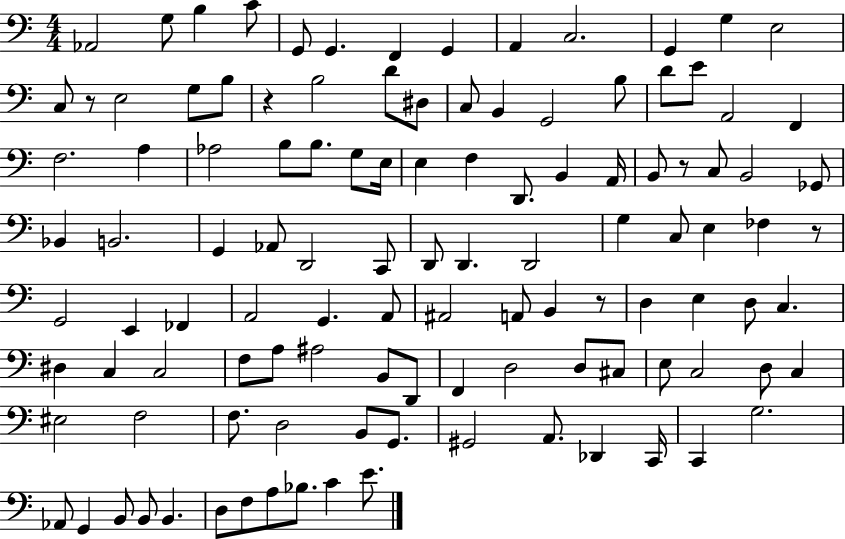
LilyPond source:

{
  \clef bass
  \numericTimeSignature
  \time 4/4
  \key c \major
  aes,2 g8 b4 c'8 | g,8 g,4. f,4 g,4 | a,4 c2. | g,4 g4 e2 | \break c8 r8 e2 g8 b8 | r4 b2 d'8 dis8 | c8 b,4 g,2 b8 | d'8 e'8 a,2 f,4 | \break f2. a4 | aes2 b8 b8. g8 e16 | e4 f4 d,8. b,4 a,16 | b,8 r8 c8 b,2 ges,8 | \break bes,4 b,2. | g,4 aes,8 d,2 c,8 | d,8 d,4. d,2 | g4 c8 e4 fes4 r8 | \break g,2 e,4 fes,4 | a,2 g,4. a,8 | ais,2 a,8 b,4 r8 | d4 e4 d8 c4. | \break dis4 c4 c2 | f8 a8 ais2 b,8 d,8 | f,4 d2 d8 cis8 | e8 c2 d8 c4 | \break eis2 f2 | f8. d2 b,8 g,8. | gis,2 a,8. des,4 c,16 | c,4 g2. | \break aes,8 g,4 b,8 b,8 b,4. | d8 f8 a8 bes8. c'4 e'8. | \bar "|."
}